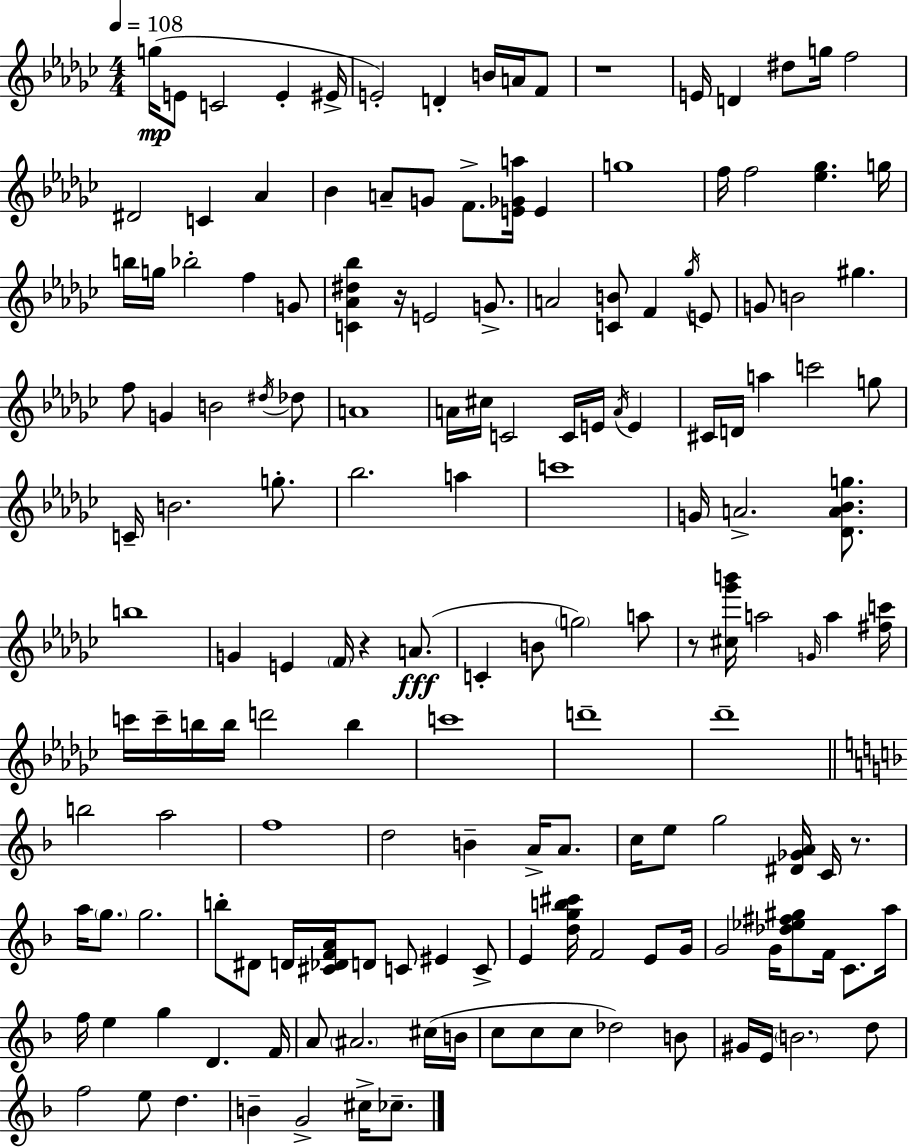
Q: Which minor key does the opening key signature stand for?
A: Eb minor